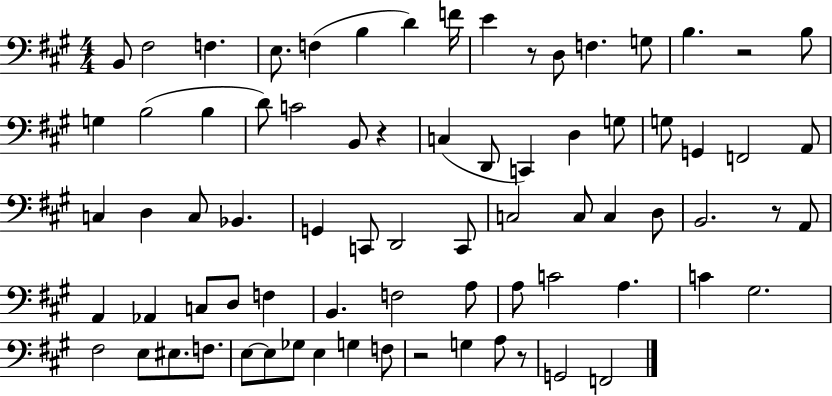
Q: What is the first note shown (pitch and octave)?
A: B2